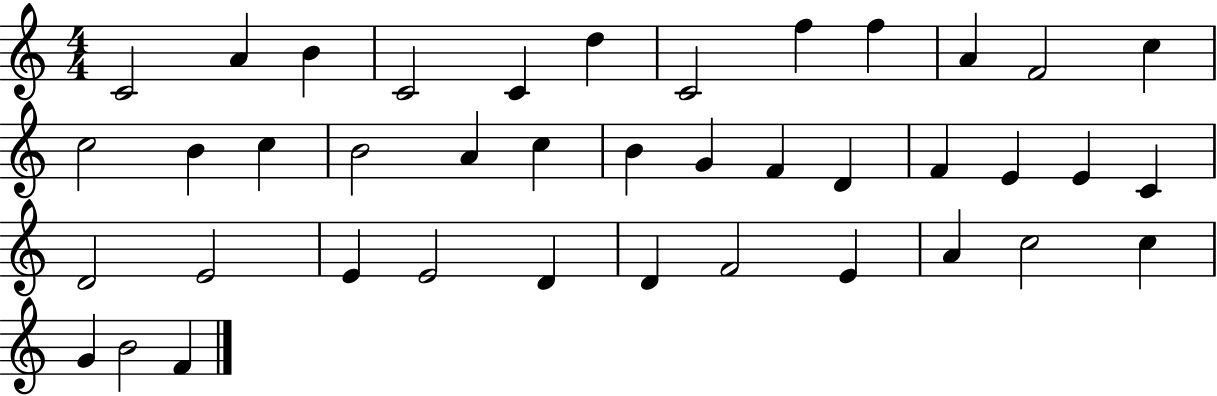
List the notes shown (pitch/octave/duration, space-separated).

C4/h A4/q B4/q C4/h C4/q D5/q C4/h F5/q F5/q A4/q F4/h C5/q C5/h B4/q C5/q B4/h A4/q C5/q B4/q G4/q F4/q D4/q F4/q E4/q E4/q C4/q D4/h E4/h E4/q E4/h D4/q D4/q F4/h E4/q A4/q C5/h C5/q G4/q B4/h F4/q